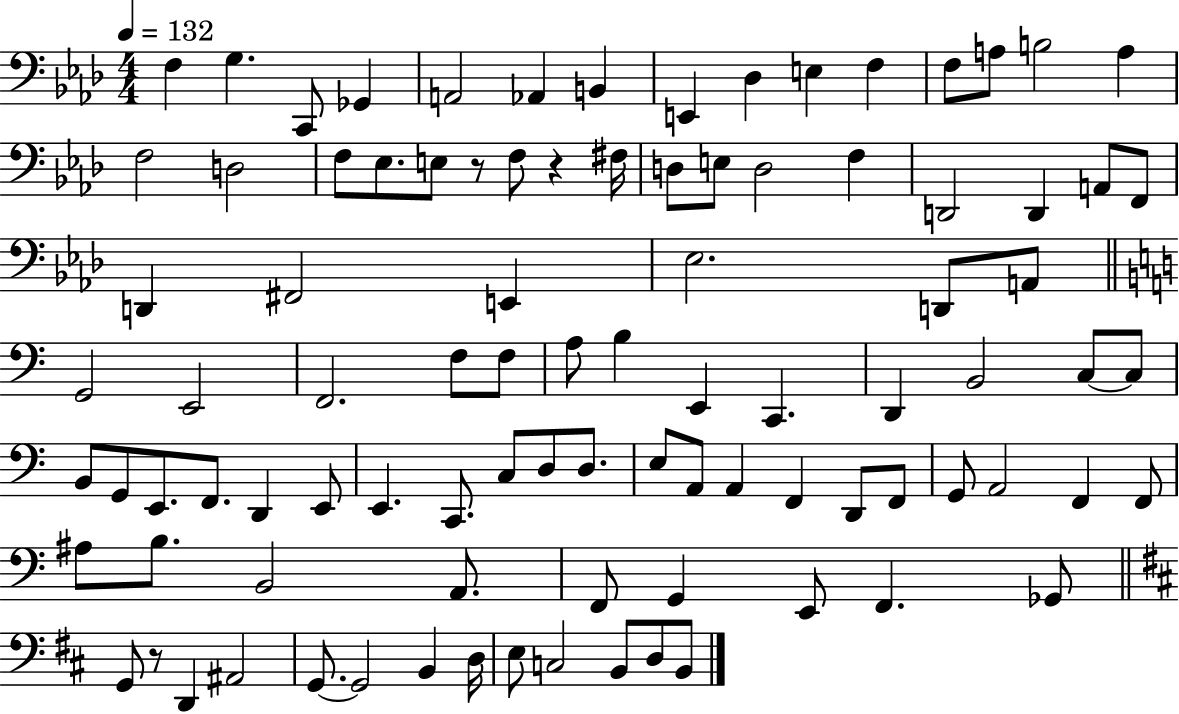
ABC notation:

X:1
T:
M:4/4
L:1/8
Q:1/4=132
K:Ab clef=bass
F,2 G,3 C,, _G,,2 | =A,,4 _A,,2 =B,,2 | =E,,2 D,2 =E,2 F,2 | F, =A, =B,4 =A,2 |
F,4 =D,4 | F, E,3/2 =E, z F, z2 ^F,/2 | =D, =E, =D,4 F,2 | =D,,4 =D,,2 =A,, F,, |
=D,,2 ^F,,4 =E,,2 | E,6 =D,, =A,, ||
K:C clef=bass
G,,4 E,,4 | F,,6 F, F, | A, B,2 E,,2 C,,3 | D,,2 B,,4 C,- C, |
B,, G,, E,,3/2 F,,3/2 D,,2 E,, | E,,3 C,,3/2 C, D, D,3/2 | E, A,, A,,2 F,,2 D,, F,, | G,, A,,4 F,,2 F,, |
^A, B,3/2 B,,4 =A,,3/2 | F,, G,,2 E,, F,,3 _G,, ||
K:D clef=bass
G,, z D,,2 ^A,,4 | G,,3/2- G,,4 B,,2 D,/2 | E, =C,4 B,, D, B,, |]